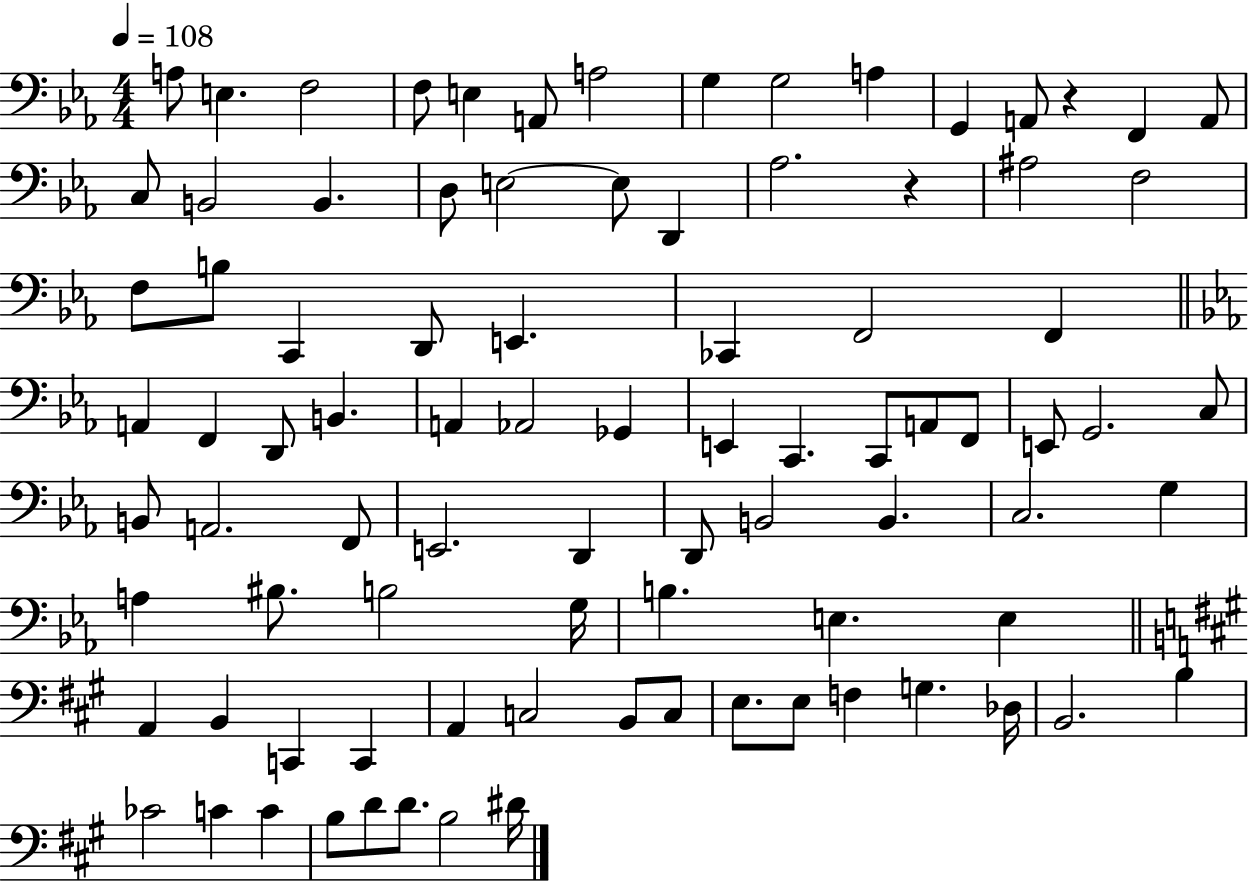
A3/e E3/q. F3/h F3/e E3/q A2/e A3/h G3/q G3/h A3/q G2/q A2/e R/q F2/q A2/e C3/e B2/h B2/q. D3/e E3/h E3/e D2/q Ab3/h. R/q A#3/h F3/h F3/e B3/e C2/q D2/e E2/q. Cb2/q F2/h F2/q A2/q F2/q D2/e B2/q. A2/q Ab2/h Gb2/q E2/q C2/q. C2/e A2/e F2/e E2/e G2/h. C3/e B2/e A2/h. F2/e E2/h. D2/q D2/e B2/h B2/q. C3/h. G3/q A3/q B#3/e. B3/h G3/s B3/q. E3/q. E3/q A2/q B2/q C2/q C2/q A2/q C3/h B2/e C3/e E3/e. E3/e F3/q G3/q. Db3/s B2/h. B3/q Cb4/h C4/q C4/q B3/e D4/e D4/e. B3/h D#4/s